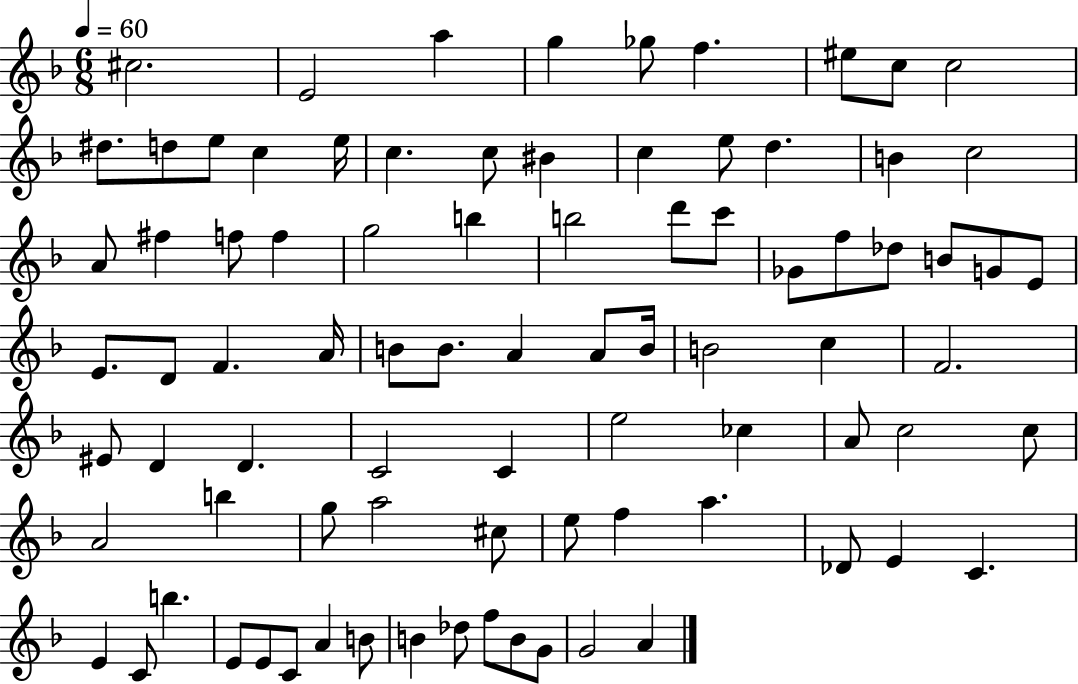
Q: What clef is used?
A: treble